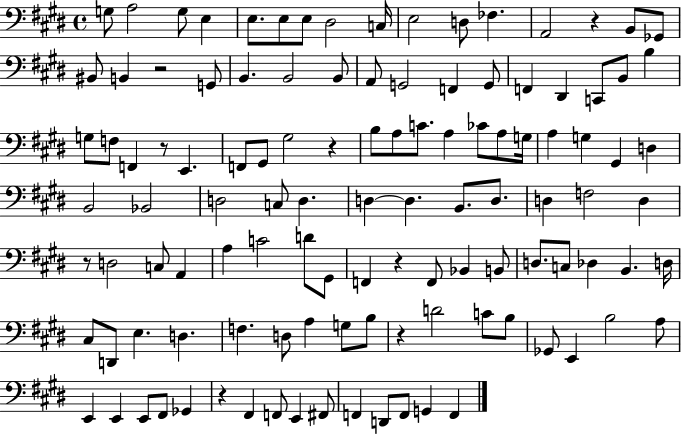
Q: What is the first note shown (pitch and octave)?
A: G3